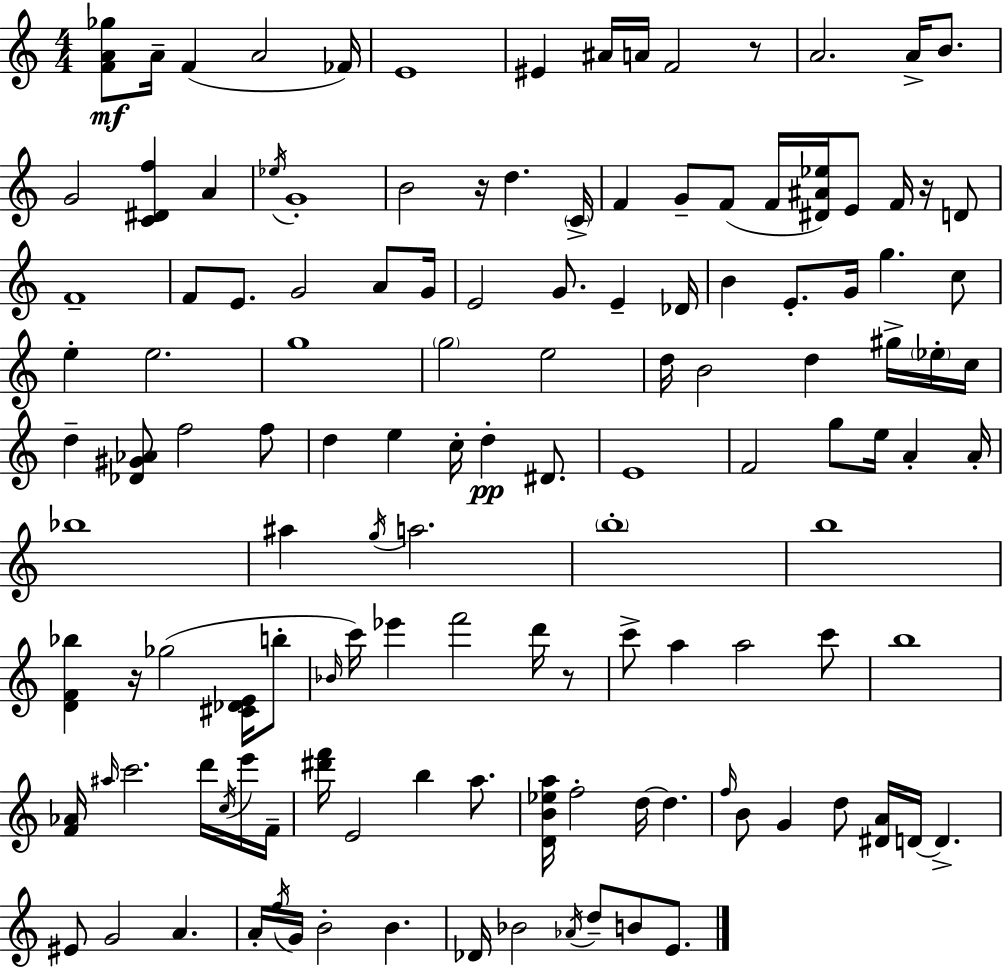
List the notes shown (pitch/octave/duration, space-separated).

[F4,A4,Gb5]/e A4/s F4/q A4/h Fb4/s E4/w E#4/q A#4/s A4/s F4/h R/e A4/h. A4/s B4/e. G4/h [C4,D#4,F5]/q A4/q {Eb5/s} G4/w B4/h R/s D5/q. C4/s F4/q G4/e F4/e F4/s [D#4,A#4,Eb5]/s E4/e F4/s R/s D4/e F4/w F4/e E4/e. G4/h A4/e G4/s E4/h G4/e. E4/q Db4/s B4/q E4/e. G4/s G5/q. C5/e E5/q E5/h. G5/w G5/h E5/h D5/s B4/h D5/q G#5/s Eb5/s C5/s D5/q [Db4,G#4,Ab4]/e F5/h F5/e D5/q E5/q C5/s D5/q D#4/e. E4/w F4/h G5/e E5/s A4/q A4/s Bb5/w A#5/q {G5/s} A5/h. B5/w B5/w [D4,F4,Bb5]/q R/s Gb5/h [C#4,Db4,E4]/s B5/e {Bb4/s} C6/s Eb6/q F6/h D6/s R/e C6/e A5/q A5/h C6/e B5/w [F4,Ab4]/s {A#5/s} C6/h. D6/s {C5/s} E6/s F4/s [D#6,F6]/s E4/h B5/q A5/e. [D4,B4,Eb5,A5]/s F5/h D5/s D5/q. {F5/s} B4/e G4/q D5/e [D#4,A4]/s D4/s D4/q. E#4/e G4/h A4/q. A4/s {F5/s} G4/s B4/h B4/q. Db4/s Bb4/h {Ab4/s} D5/e B4/e E4/e.